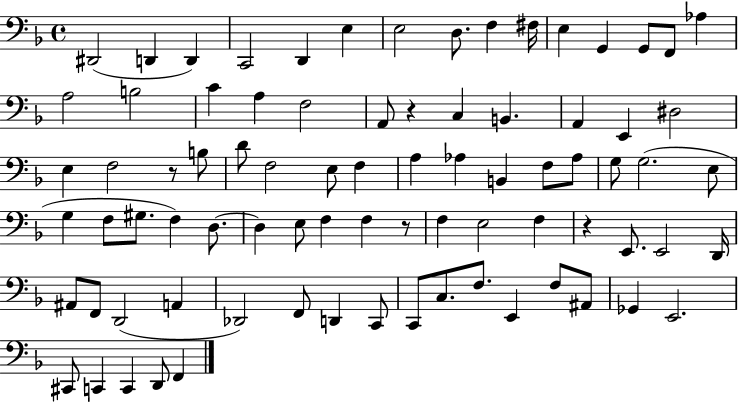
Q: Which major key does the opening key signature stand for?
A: F major